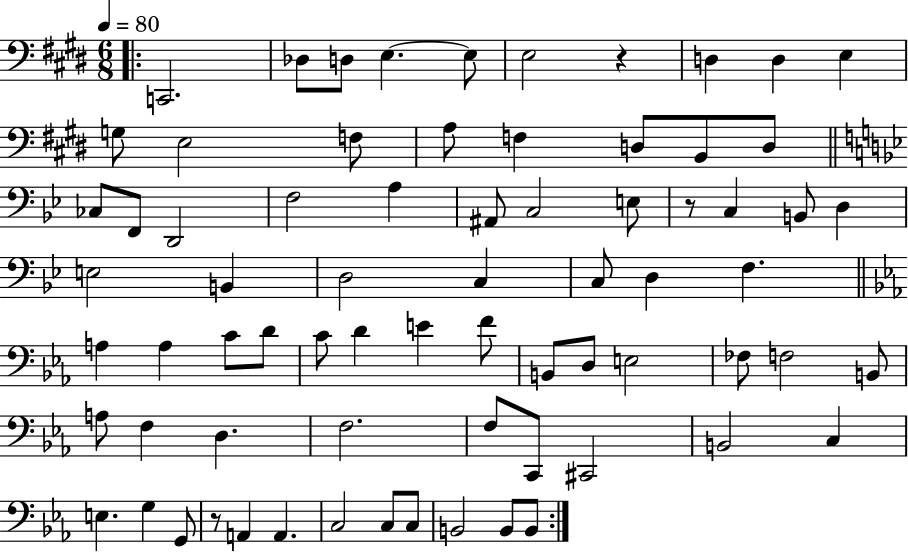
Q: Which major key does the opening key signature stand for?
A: E major